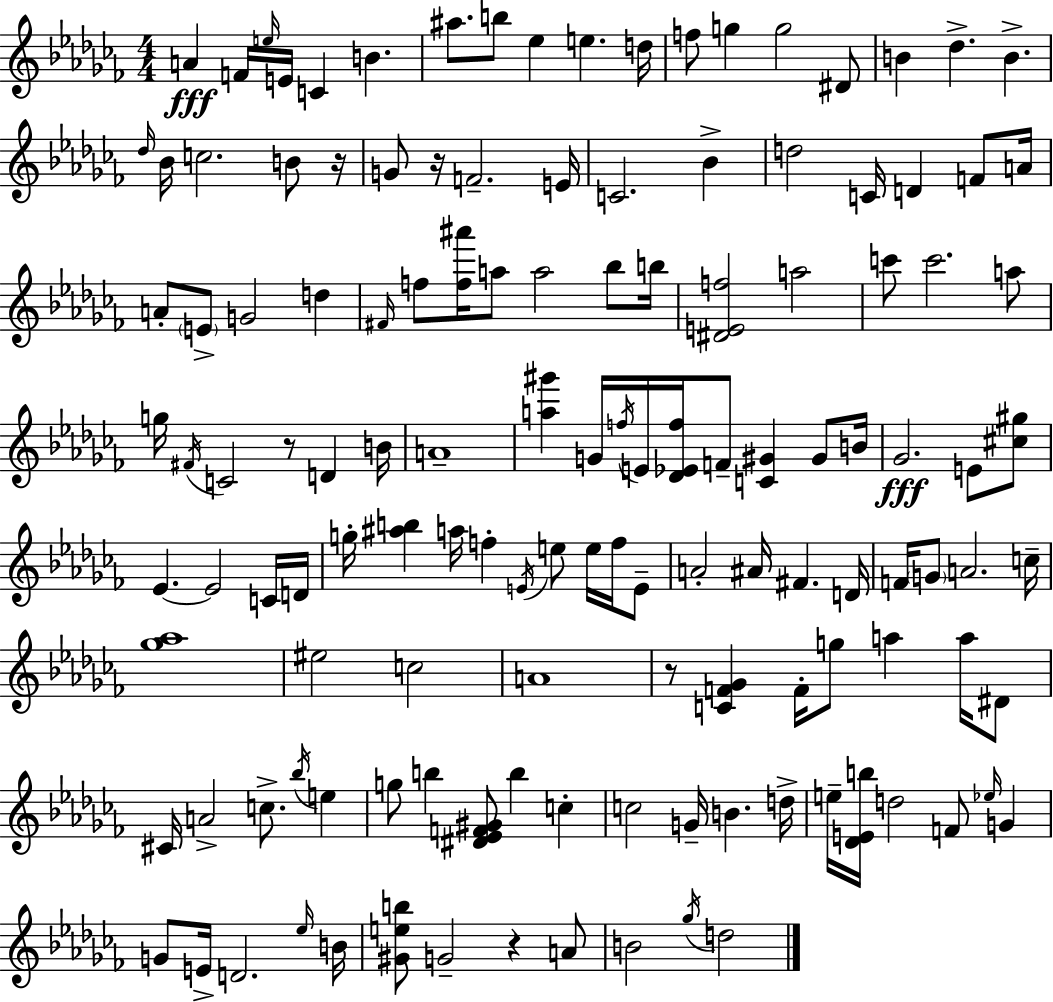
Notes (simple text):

A4/q F4/s {E5/s} E4/s C4/q B4/q. A#5/e. B5/e Eb5/q E5/q. D5/s F5/e G5/q G5/h D#4/e B4/q Db5/q. B4/q. {Db5/s} Bb4/s C5/h. B4/e R/s G4/e R/s F4/h. E4/s C4/h. Bb4/q D5/h C4/s D4/q F4/e A4/s A4/e E4/e G4/h D5/q {F#4/s} F5/e [F5,A#6]/s A5/e A5/h Bb5/e B5/s [D#4,E4,F5]/h A5/h C6/e C6/h. A5/e G5/s {F#4/s} C4/h R/e D4/q B4/s A4/w [A5,G#6]/q G4/s {F5/s} E4/s [Db4,Eb4,F5]/s F4/e [C4,G#4]/q G#4/e B4/s Gb4/h. E4/e [C#5,G#5]/e Eb4/q. Eb4/h C4/s D4/s G5/s [A#5,B5]/q A5/s F5/q {E4/s} E5/e E5/s F5/s E4/e A4/h A#4/s F#4/q. D4/s F4/s G4/e A4/h. C5/s [Gb5,Ab5]/w E#5/h C5/h A4/w R/e [C4,F4,Gb4]/q F4/s G5/e A5/q A5/s D#4/e C#4/s A4/h C5/e. {Bb5/s} E5/q G5/e B5/q [D#4,Eb4,F4,G#4]/e B5/q C5/q C5/h G4/s B4/q. D5/s E5/s [Db4,E4,B5]/s D5/h F4/e {Eb5/s} G4/q G4/e E4/s D4/h. {Eb5/s} B4/s [G#4,E5,B5]/e G4/h R/q A4/e B4/h {Gb5/s} D5/h